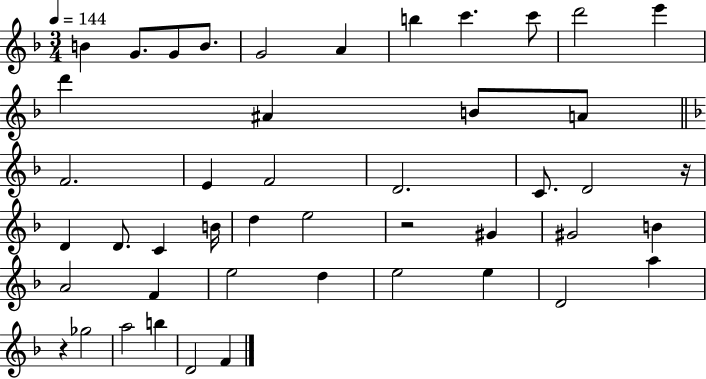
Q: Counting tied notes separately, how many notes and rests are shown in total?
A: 46